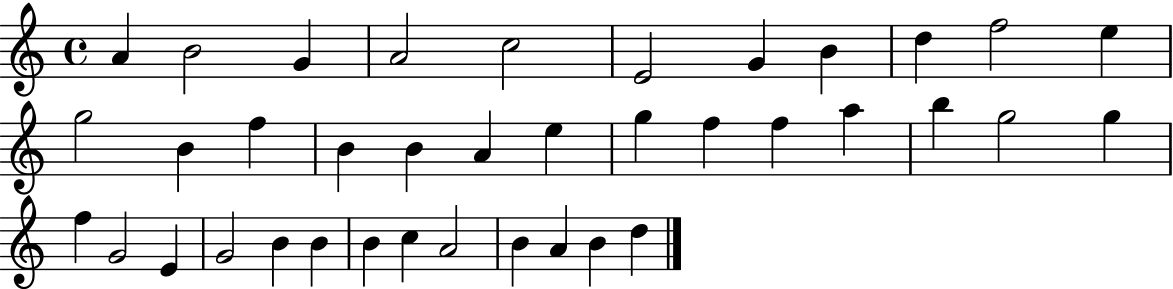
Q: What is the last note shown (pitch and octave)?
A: D5